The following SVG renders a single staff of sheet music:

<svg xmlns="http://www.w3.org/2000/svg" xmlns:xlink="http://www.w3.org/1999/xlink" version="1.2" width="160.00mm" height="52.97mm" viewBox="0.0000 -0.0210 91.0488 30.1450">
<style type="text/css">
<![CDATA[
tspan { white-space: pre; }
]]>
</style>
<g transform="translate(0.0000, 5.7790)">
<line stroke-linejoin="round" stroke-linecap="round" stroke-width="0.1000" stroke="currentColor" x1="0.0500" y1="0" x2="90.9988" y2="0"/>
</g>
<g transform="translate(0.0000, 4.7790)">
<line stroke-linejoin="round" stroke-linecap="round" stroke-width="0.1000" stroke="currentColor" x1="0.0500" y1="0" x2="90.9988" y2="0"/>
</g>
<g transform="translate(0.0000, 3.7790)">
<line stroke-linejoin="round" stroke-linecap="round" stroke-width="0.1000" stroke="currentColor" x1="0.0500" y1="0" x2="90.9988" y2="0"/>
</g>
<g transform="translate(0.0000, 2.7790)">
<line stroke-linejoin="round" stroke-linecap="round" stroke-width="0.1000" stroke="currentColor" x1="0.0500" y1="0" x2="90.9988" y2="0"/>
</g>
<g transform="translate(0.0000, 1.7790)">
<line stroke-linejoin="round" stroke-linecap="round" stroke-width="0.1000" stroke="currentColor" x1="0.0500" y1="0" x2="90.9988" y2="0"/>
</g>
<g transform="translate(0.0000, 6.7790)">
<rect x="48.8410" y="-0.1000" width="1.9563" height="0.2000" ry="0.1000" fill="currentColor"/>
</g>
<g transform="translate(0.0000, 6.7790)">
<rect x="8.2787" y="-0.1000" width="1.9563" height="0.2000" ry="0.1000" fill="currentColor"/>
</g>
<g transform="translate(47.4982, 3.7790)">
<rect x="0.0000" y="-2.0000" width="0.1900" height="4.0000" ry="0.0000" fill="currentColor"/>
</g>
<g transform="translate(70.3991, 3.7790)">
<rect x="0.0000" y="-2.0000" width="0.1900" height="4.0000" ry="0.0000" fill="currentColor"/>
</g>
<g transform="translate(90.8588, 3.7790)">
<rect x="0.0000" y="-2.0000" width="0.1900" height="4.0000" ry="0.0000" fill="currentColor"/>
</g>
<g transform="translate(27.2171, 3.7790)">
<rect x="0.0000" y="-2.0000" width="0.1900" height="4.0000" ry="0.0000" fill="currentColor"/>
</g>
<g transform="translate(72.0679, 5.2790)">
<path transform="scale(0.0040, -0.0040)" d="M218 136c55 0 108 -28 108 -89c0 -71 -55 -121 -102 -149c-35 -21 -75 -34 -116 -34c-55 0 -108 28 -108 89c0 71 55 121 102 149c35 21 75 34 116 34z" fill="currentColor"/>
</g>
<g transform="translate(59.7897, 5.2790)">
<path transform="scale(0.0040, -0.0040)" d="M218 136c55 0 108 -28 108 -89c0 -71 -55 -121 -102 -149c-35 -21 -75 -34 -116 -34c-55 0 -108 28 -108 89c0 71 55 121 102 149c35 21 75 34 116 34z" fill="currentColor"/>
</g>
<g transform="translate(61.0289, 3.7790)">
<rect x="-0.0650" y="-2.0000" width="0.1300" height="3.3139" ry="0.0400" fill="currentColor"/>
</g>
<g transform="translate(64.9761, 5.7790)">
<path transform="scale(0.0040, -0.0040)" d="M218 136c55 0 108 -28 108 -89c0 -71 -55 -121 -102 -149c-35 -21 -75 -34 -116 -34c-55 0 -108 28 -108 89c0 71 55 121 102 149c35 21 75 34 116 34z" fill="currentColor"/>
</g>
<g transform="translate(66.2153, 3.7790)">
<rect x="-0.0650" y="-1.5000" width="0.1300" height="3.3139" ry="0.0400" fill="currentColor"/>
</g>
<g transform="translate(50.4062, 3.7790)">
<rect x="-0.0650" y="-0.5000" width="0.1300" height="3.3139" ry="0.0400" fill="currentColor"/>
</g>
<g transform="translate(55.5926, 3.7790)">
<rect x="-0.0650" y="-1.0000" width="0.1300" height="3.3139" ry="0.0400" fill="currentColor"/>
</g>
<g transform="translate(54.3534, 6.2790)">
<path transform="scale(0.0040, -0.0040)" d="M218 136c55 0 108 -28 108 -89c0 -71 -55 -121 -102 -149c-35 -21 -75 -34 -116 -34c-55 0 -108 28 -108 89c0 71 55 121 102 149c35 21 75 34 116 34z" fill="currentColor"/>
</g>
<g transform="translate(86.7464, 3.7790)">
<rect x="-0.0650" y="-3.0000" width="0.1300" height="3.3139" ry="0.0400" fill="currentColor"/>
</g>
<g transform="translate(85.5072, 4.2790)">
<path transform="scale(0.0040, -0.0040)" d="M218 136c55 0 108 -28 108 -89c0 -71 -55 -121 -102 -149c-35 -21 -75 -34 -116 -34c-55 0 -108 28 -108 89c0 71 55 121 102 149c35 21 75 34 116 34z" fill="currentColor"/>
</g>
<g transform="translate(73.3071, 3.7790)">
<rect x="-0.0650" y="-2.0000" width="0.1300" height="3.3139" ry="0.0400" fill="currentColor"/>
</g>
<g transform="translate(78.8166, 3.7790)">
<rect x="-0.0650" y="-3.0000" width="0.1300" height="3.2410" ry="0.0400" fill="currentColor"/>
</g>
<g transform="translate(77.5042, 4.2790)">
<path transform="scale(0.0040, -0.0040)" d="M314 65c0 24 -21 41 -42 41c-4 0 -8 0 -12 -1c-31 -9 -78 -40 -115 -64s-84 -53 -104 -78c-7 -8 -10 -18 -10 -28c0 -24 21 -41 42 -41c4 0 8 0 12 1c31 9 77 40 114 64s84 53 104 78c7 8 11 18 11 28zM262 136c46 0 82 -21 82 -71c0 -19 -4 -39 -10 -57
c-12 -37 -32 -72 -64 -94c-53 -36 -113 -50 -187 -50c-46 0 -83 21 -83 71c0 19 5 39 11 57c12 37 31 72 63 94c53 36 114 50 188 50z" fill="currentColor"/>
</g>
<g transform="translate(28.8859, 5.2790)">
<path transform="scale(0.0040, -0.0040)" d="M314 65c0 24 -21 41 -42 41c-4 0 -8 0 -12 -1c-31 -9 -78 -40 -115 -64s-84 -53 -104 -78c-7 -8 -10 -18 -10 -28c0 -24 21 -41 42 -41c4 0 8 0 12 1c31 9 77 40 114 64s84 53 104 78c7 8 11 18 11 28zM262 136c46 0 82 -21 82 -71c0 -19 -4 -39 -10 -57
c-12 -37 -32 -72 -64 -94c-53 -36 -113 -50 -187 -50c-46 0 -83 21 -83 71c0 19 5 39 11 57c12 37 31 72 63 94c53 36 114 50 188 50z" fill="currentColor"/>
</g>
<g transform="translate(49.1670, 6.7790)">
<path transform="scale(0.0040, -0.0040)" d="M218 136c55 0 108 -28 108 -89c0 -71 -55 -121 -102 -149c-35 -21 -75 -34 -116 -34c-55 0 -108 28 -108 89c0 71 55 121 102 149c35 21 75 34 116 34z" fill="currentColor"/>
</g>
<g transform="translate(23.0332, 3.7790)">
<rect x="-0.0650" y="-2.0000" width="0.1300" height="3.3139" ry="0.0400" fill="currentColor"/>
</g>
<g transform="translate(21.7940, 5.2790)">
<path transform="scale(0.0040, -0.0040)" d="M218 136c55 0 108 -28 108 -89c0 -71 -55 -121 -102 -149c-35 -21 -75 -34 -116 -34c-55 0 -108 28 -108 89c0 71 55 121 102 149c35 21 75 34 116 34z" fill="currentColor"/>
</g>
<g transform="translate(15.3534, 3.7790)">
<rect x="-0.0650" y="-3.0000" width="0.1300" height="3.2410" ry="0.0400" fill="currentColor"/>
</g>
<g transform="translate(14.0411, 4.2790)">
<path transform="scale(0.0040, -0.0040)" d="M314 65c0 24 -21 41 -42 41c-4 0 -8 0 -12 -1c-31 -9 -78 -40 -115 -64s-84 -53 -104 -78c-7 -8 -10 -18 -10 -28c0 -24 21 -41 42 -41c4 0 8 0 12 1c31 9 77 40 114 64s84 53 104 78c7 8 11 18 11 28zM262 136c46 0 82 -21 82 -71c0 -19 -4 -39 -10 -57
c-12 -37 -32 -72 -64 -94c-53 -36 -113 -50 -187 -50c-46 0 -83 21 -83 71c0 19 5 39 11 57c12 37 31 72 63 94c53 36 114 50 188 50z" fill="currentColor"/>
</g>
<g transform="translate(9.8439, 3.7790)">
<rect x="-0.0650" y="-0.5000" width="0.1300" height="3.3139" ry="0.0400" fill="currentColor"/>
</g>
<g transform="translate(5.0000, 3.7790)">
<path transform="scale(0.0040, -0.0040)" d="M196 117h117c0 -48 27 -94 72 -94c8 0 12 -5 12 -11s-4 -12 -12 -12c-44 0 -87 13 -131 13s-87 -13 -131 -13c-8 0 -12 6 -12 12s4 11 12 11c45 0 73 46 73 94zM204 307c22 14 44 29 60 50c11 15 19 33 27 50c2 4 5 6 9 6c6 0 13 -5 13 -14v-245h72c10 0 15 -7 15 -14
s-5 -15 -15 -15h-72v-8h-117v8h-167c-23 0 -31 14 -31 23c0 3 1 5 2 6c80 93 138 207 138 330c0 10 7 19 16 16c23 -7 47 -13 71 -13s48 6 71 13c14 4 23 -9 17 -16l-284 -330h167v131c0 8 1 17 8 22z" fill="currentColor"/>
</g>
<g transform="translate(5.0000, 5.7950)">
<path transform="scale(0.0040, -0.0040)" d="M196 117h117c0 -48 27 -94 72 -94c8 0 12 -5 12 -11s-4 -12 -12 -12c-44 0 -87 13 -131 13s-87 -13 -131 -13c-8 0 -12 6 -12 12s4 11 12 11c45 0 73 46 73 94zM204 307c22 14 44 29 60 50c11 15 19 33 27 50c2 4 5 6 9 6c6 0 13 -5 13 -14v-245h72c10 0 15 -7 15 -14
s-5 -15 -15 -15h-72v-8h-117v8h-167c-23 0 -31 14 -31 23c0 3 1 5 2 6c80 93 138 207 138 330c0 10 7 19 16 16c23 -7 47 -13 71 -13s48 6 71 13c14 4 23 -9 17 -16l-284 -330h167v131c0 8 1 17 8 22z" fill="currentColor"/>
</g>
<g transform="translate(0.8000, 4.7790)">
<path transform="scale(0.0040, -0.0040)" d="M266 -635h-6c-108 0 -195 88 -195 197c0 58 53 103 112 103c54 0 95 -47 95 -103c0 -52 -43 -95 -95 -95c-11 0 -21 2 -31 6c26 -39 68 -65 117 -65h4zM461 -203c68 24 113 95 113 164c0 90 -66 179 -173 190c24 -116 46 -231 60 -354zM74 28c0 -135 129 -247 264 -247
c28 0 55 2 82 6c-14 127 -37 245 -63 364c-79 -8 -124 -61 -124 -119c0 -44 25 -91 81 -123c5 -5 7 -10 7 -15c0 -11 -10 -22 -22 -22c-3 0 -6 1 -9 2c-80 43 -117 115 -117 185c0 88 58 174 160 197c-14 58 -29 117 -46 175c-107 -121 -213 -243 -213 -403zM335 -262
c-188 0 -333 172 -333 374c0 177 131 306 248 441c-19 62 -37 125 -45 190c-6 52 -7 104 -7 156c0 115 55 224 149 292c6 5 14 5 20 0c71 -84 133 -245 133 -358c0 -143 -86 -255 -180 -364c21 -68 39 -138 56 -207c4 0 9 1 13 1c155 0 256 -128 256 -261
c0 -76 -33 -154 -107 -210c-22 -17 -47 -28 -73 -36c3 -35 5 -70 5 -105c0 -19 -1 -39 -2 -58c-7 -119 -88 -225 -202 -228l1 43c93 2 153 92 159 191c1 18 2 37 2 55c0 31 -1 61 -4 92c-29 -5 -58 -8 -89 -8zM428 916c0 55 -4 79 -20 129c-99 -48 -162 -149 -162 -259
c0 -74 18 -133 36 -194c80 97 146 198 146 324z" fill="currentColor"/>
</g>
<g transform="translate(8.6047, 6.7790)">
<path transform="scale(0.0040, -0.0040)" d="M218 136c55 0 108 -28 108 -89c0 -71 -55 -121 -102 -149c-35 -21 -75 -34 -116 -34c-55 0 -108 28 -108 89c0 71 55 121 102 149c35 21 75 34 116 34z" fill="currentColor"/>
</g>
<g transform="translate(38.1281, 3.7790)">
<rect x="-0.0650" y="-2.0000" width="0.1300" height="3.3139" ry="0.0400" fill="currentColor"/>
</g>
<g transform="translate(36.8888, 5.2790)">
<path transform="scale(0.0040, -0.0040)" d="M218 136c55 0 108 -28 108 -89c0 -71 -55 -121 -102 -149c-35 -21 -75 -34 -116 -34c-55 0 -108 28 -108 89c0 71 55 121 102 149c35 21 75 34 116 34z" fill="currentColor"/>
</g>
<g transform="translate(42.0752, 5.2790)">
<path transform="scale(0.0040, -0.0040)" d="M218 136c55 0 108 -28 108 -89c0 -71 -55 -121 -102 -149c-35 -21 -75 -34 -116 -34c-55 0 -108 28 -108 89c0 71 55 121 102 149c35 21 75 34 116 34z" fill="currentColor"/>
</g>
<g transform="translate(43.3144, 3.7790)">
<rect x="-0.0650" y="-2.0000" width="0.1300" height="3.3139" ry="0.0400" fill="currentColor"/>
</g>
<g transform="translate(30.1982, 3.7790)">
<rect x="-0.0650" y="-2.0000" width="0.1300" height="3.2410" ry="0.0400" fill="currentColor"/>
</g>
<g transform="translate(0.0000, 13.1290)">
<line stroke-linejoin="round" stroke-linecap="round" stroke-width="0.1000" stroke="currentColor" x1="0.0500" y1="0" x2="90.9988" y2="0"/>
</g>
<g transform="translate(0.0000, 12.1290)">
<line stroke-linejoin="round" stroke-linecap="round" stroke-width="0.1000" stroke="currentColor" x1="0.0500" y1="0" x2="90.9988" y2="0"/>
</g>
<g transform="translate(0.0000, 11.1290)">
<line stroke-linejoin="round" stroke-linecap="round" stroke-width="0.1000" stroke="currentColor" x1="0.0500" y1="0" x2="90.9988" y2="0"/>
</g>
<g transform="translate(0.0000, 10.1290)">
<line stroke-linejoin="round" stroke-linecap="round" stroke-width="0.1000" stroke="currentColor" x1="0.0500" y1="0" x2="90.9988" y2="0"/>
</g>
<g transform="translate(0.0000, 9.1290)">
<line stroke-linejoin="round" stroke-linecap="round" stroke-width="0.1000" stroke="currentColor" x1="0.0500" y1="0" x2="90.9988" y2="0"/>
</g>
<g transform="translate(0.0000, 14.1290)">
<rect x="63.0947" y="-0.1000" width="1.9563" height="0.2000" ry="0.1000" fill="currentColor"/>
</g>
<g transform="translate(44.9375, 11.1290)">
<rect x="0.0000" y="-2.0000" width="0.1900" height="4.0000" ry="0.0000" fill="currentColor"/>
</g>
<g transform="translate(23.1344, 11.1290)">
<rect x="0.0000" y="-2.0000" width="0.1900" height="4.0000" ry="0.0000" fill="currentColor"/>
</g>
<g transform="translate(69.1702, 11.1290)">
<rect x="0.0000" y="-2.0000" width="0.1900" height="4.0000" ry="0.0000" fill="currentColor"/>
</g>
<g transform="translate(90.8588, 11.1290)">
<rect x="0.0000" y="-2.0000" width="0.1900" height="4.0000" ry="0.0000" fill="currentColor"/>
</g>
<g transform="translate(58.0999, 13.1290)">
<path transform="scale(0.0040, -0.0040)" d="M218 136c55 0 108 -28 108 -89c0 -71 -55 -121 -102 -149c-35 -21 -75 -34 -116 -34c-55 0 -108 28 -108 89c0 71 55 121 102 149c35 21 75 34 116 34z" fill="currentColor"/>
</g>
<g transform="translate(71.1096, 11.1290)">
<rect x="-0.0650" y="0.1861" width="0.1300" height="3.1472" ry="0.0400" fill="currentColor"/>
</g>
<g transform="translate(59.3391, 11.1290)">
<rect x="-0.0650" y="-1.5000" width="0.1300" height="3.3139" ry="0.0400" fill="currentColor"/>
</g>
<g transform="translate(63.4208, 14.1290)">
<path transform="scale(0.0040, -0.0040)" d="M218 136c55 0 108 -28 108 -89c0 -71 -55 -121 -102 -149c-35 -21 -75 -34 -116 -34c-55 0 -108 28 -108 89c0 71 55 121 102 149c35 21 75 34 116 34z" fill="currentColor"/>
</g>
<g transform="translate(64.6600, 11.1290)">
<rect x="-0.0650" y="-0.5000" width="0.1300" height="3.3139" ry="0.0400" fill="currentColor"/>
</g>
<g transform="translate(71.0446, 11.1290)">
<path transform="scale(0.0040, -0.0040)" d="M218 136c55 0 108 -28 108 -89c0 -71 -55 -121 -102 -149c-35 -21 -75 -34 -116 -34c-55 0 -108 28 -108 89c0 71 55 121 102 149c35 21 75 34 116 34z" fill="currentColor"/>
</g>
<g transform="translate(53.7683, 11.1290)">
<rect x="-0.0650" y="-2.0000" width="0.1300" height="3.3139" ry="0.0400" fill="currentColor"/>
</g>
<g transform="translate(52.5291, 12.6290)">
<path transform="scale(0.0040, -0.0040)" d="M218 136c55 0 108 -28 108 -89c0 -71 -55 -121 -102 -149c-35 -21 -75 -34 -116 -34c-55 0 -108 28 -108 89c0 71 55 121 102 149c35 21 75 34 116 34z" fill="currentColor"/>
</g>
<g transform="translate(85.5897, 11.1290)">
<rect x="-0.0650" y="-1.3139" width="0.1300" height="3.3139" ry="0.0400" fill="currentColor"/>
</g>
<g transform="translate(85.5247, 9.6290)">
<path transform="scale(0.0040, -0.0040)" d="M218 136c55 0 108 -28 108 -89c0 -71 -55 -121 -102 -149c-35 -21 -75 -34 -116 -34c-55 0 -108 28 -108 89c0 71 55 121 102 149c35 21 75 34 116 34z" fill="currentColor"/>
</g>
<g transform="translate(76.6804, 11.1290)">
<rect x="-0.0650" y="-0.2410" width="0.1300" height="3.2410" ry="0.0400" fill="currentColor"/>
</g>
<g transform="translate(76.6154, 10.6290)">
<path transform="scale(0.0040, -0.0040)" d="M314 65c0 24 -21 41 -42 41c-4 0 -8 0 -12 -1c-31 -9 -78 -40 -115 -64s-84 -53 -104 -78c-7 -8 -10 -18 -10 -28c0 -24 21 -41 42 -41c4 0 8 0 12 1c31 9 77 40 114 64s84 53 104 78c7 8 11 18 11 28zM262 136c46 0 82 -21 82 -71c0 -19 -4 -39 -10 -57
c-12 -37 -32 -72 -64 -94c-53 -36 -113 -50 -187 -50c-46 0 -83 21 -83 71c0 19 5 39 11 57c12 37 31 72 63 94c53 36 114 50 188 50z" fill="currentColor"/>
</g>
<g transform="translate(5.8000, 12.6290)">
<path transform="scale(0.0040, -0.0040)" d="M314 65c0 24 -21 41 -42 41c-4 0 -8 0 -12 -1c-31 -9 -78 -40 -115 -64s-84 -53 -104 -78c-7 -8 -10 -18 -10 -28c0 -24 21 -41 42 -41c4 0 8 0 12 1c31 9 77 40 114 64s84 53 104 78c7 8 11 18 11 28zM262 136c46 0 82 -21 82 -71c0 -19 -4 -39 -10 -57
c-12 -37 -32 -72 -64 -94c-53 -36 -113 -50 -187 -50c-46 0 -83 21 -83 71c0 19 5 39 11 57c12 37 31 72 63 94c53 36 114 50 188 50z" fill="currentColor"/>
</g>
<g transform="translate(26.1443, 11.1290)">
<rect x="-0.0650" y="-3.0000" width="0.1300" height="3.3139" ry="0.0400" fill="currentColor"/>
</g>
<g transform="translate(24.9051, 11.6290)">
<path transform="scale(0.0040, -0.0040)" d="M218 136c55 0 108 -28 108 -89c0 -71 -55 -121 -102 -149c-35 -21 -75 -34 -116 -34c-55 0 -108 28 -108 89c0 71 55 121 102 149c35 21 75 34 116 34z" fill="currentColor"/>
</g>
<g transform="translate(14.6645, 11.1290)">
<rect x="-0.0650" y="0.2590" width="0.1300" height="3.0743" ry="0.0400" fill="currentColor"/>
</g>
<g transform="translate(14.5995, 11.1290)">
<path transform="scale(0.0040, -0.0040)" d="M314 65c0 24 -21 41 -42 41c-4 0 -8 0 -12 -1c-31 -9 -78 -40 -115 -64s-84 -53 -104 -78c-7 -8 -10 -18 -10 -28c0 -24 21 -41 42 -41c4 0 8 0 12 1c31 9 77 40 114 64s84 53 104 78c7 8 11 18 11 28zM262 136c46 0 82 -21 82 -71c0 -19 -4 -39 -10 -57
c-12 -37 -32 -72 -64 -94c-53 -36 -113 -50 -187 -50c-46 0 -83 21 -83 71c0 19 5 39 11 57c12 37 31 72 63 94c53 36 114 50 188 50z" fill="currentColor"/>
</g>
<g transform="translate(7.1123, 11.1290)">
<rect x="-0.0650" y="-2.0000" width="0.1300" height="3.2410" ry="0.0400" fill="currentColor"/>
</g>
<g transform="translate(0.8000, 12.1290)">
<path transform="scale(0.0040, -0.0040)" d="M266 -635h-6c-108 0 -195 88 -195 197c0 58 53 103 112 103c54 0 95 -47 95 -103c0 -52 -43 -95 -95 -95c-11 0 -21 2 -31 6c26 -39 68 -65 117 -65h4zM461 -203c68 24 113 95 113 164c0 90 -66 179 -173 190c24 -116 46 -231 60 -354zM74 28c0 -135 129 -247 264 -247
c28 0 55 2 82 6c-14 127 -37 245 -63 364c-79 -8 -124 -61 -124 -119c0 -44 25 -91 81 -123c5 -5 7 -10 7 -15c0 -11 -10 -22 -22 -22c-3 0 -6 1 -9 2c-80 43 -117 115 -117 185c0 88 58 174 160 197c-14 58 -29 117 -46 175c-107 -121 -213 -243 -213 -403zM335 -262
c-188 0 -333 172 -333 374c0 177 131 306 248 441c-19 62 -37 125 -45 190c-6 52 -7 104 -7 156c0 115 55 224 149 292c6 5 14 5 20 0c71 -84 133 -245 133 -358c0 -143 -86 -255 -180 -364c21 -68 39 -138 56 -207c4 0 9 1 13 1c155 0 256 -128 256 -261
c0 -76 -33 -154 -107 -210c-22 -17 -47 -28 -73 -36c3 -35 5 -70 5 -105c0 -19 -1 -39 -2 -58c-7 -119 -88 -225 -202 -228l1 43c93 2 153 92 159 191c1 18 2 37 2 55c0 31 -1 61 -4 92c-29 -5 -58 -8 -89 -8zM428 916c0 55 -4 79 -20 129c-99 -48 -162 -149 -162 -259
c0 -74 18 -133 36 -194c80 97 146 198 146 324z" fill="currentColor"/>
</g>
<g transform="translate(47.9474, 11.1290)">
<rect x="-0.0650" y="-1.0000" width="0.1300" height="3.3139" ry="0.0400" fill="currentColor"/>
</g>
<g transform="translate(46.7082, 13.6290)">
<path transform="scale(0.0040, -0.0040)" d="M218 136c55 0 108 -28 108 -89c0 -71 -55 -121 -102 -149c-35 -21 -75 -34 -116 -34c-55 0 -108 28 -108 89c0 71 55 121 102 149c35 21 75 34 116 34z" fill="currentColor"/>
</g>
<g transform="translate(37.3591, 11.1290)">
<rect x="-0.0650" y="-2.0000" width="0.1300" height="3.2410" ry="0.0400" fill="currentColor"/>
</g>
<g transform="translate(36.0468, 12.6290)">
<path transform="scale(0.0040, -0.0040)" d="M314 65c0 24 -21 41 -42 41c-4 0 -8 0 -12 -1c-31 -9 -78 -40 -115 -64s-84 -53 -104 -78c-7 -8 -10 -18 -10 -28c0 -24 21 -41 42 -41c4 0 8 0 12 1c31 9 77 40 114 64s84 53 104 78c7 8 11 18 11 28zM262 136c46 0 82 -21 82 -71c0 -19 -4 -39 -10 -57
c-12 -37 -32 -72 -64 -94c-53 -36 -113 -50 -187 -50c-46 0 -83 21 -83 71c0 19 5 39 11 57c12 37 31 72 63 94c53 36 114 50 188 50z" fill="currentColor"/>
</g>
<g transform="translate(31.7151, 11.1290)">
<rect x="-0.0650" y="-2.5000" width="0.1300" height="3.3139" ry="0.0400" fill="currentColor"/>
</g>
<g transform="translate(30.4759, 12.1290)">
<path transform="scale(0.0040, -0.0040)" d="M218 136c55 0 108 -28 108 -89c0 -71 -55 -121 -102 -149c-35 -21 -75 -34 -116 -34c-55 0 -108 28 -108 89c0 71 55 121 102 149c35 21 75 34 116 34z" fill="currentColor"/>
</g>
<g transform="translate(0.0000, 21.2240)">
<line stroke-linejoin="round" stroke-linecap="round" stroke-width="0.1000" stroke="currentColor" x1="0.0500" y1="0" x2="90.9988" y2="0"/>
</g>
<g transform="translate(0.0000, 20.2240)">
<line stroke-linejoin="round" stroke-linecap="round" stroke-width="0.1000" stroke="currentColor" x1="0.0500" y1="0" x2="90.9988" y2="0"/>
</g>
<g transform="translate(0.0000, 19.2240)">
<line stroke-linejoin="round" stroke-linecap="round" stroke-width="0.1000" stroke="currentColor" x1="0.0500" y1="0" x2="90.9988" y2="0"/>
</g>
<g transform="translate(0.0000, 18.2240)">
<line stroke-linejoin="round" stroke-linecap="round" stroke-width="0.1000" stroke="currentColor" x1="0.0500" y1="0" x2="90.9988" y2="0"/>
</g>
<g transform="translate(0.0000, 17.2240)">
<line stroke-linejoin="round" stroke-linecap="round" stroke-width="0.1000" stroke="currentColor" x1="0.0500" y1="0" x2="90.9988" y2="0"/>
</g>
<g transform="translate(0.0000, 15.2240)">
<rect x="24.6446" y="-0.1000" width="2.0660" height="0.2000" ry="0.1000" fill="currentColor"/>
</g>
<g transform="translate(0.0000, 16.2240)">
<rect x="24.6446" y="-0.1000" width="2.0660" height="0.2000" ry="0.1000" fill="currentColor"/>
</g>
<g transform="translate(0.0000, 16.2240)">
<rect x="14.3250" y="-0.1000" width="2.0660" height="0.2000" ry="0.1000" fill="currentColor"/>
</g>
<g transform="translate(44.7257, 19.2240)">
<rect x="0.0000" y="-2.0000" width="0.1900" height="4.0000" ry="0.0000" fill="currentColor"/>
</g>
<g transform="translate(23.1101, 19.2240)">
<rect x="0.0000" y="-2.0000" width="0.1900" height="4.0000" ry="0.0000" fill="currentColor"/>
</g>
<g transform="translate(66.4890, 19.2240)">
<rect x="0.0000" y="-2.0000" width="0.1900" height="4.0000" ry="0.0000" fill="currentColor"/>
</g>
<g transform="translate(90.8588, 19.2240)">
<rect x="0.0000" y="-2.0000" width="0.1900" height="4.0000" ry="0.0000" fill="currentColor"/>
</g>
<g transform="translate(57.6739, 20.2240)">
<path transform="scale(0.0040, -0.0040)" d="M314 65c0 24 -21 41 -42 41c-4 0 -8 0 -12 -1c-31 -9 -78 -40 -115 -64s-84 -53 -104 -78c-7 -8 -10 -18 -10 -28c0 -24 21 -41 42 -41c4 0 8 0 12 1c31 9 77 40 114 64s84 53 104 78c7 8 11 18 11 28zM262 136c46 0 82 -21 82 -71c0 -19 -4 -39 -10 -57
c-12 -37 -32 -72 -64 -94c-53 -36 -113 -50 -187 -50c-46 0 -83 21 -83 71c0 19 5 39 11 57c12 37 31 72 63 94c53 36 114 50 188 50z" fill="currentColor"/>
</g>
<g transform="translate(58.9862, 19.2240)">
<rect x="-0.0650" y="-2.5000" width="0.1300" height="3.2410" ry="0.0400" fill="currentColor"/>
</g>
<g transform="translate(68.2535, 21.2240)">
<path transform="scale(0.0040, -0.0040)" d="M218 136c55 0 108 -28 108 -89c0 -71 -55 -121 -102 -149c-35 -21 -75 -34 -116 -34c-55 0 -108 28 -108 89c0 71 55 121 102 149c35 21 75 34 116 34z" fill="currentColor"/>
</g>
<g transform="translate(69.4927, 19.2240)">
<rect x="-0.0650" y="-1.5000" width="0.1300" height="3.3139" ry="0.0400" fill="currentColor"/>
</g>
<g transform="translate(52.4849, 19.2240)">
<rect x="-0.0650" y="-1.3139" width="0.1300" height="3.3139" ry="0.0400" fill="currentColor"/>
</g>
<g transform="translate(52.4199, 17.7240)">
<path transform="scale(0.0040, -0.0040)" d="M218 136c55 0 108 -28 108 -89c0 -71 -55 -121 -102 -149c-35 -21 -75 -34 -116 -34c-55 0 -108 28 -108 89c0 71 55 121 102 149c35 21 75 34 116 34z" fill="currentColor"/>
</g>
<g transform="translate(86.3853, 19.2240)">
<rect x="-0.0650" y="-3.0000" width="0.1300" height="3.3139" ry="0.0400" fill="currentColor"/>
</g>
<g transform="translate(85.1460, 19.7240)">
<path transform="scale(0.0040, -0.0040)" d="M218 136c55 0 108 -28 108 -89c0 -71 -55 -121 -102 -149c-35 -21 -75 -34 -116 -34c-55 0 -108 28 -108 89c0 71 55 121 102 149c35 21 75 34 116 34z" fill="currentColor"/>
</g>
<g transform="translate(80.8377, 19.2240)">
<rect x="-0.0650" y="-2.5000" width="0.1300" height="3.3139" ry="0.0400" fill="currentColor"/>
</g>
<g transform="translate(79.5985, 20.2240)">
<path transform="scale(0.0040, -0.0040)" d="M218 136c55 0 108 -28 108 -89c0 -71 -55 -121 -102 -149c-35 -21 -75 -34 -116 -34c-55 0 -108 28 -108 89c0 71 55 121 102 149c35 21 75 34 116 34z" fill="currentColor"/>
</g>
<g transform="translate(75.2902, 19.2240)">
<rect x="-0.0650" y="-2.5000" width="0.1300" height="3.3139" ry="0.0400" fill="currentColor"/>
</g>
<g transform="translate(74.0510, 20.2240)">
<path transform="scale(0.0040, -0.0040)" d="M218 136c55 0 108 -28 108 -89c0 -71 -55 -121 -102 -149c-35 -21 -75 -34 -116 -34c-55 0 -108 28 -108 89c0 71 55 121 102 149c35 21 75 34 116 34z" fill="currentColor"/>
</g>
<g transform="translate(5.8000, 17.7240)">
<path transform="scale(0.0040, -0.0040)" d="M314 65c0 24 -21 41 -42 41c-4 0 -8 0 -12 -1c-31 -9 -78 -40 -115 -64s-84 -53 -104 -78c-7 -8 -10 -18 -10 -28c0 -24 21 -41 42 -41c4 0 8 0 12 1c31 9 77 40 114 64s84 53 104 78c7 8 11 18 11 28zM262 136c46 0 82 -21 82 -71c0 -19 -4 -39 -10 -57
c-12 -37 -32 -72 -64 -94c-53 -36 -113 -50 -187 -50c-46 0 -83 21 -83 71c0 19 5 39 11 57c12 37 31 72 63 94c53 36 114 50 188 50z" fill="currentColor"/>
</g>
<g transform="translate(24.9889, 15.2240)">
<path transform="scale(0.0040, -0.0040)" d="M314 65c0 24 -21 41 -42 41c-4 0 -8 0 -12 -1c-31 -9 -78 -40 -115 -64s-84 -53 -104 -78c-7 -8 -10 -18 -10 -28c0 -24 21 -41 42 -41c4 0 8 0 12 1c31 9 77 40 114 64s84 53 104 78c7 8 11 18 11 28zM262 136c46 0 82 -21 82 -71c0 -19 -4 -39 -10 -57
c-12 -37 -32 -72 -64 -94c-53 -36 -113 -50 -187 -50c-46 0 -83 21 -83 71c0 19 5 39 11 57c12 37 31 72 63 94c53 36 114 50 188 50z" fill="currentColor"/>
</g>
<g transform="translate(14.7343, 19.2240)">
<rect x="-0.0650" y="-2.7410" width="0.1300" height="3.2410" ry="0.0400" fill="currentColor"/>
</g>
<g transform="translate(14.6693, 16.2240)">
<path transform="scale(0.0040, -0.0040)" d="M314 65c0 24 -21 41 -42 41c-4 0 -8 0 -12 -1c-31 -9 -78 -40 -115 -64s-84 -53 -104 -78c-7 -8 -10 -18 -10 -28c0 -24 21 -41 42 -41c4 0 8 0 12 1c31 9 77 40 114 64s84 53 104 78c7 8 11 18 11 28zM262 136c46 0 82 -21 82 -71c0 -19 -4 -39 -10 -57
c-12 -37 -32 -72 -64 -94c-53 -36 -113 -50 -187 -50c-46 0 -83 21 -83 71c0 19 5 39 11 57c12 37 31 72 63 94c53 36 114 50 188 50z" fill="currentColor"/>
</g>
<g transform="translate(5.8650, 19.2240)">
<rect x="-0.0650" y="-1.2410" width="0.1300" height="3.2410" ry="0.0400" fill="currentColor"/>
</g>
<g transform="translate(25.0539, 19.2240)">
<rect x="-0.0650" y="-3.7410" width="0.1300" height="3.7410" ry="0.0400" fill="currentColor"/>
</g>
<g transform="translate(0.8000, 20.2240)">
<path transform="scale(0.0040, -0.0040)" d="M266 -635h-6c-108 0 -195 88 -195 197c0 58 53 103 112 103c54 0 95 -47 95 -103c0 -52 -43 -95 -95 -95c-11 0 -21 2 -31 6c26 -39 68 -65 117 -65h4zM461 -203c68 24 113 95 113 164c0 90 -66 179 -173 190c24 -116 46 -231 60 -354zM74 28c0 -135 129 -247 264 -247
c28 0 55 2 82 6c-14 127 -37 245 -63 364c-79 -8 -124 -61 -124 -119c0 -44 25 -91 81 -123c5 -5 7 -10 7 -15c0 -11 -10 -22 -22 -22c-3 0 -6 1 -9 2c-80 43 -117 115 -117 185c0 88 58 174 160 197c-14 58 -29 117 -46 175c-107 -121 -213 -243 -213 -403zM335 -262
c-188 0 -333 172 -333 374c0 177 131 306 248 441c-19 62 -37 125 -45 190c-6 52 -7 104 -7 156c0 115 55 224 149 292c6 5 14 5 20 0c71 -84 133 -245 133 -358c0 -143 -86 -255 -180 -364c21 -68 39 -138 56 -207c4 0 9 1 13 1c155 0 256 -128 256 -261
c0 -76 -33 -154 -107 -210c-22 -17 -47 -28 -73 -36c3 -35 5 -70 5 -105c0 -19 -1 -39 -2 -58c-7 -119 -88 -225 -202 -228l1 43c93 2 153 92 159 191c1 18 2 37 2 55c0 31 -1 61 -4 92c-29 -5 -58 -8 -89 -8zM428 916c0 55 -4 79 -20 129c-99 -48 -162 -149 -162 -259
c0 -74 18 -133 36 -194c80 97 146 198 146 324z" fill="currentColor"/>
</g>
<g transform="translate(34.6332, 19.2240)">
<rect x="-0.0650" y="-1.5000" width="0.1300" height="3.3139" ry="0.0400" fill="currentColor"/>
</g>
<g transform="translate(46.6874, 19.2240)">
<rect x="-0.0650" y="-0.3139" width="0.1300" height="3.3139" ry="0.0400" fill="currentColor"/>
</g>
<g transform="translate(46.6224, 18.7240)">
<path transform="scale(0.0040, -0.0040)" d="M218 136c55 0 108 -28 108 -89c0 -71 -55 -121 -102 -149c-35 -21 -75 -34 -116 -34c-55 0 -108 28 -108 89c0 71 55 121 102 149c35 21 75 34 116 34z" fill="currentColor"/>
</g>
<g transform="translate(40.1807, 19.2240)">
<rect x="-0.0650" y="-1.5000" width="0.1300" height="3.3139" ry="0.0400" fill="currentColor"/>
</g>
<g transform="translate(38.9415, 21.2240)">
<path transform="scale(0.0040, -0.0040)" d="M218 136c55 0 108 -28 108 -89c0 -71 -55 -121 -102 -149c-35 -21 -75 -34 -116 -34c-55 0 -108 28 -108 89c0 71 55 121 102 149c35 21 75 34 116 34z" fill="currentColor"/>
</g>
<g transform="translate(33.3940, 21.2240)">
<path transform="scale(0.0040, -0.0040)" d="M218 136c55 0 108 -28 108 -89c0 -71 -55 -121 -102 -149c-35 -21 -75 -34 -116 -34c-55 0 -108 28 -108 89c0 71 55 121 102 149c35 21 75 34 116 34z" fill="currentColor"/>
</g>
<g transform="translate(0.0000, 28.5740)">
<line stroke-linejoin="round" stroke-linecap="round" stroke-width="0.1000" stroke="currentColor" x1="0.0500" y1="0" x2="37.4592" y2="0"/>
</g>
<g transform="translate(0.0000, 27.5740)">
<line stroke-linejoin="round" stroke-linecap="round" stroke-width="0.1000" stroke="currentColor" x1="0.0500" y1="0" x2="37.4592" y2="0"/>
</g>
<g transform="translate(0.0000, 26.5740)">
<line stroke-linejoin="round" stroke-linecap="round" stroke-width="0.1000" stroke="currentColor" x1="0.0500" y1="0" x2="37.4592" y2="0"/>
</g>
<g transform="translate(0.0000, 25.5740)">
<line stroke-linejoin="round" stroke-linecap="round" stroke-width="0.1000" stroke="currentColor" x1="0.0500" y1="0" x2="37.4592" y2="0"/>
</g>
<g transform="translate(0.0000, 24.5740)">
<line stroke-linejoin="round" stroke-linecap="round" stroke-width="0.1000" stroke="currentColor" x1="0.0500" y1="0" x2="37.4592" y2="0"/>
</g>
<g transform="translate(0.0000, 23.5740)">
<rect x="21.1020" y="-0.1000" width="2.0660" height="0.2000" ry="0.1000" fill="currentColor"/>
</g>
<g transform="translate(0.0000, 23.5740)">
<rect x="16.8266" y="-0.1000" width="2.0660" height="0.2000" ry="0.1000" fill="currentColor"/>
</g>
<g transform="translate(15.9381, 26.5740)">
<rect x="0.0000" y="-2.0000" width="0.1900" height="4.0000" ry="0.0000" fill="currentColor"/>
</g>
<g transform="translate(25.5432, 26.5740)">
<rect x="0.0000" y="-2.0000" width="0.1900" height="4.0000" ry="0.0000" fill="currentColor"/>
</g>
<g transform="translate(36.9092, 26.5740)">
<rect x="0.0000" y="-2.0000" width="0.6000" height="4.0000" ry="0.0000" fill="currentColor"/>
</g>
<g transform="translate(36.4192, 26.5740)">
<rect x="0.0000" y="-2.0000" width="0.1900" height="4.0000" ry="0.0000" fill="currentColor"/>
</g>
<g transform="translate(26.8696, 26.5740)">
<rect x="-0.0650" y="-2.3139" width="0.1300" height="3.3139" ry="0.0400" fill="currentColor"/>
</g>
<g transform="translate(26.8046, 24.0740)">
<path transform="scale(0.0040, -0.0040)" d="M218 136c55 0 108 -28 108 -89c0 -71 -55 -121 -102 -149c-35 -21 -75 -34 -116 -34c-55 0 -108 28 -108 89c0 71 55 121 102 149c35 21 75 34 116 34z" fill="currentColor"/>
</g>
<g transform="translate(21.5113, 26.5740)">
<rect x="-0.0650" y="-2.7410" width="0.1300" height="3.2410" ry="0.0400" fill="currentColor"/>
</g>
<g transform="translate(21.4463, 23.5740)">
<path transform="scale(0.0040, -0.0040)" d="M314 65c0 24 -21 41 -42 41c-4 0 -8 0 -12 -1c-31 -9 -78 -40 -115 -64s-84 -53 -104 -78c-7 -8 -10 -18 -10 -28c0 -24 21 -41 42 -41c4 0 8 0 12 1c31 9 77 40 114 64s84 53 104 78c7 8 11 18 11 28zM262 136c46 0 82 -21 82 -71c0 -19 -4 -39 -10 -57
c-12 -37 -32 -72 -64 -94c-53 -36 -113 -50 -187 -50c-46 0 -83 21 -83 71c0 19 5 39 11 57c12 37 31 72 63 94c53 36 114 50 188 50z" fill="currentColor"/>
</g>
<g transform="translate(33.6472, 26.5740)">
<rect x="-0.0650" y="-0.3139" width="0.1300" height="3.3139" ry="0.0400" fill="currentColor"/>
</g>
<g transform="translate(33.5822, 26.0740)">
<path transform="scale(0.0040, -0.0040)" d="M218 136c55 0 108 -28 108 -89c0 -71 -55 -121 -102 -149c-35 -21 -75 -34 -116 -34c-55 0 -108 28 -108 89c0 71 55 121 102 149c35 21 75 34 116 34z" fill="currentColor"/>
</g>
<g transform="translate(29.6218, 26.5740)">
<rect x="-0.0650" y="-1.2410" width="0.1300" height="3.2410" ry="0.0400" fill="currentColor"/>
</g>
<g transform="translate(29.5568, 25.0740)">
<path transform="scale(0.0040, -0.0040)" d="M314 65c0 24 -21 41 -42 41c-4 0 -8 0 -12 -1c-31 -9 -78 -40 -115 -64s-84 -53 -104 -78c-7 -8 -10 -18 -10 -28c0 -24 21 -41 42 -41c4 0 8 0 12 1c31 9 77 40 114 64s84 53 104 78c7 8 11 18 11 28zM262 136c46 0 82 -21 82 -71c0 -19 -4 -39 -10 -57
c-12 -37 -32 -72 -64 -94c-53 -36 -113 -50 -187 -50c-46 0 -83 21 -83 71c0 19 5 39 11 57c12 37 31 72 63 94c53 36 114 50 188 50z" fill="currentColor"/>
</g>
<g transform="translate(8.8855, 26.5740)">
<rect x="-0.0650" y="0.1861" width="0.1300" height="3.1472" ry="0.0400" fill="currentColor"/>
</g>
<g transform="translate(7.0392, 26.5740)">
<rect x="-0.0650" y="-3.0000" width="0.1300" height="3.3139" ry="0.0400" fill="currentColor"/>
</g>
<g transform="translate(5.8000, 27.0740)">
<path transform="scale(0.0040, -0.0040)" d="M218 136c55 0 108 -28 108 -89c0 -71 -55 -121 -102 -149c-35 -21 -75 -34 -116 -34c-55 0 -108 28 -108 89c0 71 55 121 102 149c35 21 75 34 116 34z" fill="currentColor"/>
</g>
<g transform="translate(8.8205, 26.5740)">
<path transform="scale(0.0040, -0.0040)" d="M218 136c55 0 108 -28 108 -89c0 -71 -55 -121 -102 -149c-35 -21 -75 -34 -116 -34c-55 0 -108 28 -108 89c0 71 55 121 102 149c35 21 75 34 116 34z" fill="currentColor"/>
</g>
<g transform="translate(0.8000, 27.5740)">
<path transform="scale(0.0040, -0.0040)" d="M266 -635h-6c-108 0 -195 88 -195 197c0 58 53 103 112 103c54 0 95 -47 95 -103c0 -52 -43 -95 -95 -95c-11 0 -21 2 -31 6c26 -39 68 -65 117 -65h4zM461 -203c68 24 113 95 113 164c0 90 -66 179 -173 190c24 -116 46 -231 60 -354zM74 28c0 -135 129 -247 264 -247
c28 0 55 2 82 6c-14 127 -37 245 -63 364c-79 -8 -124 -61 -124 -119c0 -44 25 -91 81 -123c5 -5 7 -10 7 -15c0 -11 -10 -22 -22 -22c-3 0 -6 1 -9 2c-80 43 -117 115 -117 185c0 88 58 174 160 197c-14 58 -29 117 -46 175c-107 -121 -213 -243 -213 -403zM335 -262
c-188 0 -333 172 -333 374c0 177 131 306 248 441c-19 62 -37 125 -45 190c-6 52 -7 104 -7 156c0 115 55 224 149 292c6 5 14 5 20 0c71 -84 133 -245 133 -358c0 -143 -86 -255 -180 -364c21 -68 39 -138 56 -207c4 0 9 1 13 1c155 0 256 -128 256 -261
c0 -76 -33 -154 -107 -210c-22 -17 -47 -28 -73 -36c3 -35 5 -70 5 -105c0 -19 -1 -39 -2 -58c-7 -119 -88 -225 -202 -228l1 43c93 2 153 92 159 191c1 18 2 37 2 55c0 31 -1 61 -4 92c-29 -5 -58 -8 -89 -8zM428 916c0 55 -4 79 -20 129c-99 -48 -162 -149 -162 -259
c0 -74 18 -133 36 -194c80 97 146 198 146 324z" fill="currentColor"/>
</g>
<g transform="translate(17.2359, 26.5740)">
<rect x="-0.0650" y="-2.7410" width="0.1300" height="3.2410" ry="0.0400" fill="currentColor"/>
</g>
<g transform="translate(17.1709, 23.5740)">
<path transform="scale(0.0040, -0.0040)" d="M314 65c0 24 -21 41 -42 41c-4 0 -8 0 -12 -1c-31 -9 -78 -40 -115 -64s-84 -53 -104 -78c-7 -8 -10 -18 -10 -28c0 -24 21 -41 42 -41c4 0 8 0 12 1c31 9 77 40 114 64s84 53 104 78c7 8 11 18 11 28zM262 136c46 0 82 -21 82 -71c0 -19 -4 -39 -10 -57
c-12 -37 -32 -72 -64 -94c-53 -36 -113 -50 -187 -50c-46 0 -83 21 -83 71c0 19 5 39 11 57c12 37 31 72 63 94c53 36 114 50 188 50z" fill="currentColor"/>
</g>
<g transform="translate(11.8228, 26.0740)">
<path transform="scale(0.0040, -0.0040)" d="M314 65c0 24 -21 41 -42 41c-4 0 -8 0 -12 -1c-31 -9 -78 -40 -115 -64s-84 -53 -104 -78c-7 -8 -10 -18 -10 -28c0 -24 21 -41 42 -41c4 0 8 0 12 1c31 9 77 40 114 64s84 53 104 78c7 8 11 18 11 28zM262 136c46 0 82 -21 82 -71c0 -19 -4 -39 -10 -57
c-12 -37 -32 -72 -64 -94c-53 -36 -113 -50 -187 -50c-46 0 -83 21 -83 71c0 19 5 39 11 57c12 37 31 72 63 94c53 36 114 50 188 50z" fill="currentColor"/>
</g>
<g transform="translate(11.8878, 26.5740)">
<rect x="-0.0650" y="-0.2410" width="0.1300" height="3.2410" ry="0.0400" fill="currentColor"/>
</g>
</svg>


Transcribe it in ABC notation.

X:1
T:
M:4/4
L:1/8
K:C
C2 A4 F2 | F4 F2 F2 | C2 D2 F2 E2 | F2 A4 A2 |
F4 B4 | A2 G2 F4 | D2 F2 E2 C2 | B2 c4 e2 |
e4 a4 | c'4 E2 E2 | c2 e2 G4 | E2 G2 G2 A2 |
A2 B2 c4 | a4 a4 | g2 e4 c2 |]